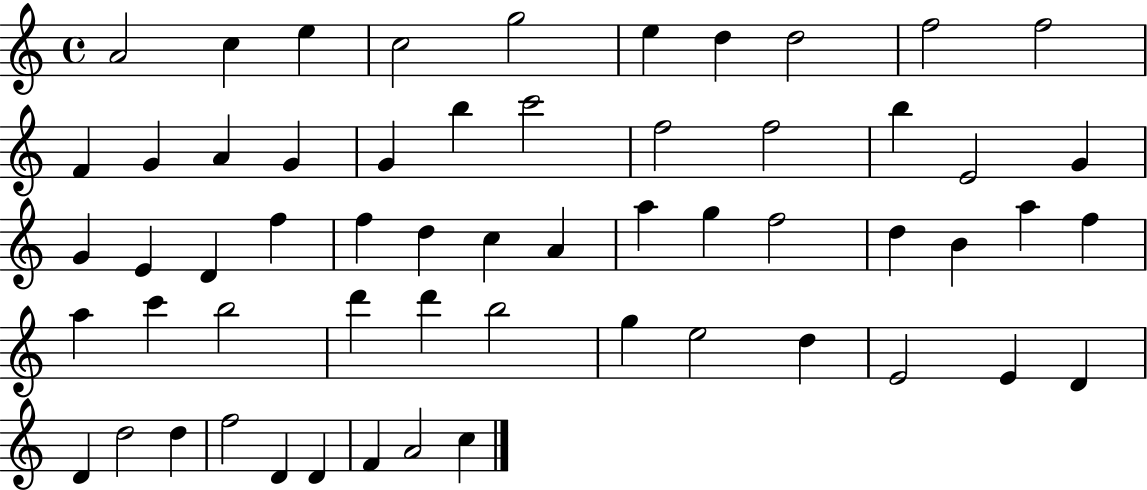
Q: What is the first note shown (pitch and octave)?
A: A4